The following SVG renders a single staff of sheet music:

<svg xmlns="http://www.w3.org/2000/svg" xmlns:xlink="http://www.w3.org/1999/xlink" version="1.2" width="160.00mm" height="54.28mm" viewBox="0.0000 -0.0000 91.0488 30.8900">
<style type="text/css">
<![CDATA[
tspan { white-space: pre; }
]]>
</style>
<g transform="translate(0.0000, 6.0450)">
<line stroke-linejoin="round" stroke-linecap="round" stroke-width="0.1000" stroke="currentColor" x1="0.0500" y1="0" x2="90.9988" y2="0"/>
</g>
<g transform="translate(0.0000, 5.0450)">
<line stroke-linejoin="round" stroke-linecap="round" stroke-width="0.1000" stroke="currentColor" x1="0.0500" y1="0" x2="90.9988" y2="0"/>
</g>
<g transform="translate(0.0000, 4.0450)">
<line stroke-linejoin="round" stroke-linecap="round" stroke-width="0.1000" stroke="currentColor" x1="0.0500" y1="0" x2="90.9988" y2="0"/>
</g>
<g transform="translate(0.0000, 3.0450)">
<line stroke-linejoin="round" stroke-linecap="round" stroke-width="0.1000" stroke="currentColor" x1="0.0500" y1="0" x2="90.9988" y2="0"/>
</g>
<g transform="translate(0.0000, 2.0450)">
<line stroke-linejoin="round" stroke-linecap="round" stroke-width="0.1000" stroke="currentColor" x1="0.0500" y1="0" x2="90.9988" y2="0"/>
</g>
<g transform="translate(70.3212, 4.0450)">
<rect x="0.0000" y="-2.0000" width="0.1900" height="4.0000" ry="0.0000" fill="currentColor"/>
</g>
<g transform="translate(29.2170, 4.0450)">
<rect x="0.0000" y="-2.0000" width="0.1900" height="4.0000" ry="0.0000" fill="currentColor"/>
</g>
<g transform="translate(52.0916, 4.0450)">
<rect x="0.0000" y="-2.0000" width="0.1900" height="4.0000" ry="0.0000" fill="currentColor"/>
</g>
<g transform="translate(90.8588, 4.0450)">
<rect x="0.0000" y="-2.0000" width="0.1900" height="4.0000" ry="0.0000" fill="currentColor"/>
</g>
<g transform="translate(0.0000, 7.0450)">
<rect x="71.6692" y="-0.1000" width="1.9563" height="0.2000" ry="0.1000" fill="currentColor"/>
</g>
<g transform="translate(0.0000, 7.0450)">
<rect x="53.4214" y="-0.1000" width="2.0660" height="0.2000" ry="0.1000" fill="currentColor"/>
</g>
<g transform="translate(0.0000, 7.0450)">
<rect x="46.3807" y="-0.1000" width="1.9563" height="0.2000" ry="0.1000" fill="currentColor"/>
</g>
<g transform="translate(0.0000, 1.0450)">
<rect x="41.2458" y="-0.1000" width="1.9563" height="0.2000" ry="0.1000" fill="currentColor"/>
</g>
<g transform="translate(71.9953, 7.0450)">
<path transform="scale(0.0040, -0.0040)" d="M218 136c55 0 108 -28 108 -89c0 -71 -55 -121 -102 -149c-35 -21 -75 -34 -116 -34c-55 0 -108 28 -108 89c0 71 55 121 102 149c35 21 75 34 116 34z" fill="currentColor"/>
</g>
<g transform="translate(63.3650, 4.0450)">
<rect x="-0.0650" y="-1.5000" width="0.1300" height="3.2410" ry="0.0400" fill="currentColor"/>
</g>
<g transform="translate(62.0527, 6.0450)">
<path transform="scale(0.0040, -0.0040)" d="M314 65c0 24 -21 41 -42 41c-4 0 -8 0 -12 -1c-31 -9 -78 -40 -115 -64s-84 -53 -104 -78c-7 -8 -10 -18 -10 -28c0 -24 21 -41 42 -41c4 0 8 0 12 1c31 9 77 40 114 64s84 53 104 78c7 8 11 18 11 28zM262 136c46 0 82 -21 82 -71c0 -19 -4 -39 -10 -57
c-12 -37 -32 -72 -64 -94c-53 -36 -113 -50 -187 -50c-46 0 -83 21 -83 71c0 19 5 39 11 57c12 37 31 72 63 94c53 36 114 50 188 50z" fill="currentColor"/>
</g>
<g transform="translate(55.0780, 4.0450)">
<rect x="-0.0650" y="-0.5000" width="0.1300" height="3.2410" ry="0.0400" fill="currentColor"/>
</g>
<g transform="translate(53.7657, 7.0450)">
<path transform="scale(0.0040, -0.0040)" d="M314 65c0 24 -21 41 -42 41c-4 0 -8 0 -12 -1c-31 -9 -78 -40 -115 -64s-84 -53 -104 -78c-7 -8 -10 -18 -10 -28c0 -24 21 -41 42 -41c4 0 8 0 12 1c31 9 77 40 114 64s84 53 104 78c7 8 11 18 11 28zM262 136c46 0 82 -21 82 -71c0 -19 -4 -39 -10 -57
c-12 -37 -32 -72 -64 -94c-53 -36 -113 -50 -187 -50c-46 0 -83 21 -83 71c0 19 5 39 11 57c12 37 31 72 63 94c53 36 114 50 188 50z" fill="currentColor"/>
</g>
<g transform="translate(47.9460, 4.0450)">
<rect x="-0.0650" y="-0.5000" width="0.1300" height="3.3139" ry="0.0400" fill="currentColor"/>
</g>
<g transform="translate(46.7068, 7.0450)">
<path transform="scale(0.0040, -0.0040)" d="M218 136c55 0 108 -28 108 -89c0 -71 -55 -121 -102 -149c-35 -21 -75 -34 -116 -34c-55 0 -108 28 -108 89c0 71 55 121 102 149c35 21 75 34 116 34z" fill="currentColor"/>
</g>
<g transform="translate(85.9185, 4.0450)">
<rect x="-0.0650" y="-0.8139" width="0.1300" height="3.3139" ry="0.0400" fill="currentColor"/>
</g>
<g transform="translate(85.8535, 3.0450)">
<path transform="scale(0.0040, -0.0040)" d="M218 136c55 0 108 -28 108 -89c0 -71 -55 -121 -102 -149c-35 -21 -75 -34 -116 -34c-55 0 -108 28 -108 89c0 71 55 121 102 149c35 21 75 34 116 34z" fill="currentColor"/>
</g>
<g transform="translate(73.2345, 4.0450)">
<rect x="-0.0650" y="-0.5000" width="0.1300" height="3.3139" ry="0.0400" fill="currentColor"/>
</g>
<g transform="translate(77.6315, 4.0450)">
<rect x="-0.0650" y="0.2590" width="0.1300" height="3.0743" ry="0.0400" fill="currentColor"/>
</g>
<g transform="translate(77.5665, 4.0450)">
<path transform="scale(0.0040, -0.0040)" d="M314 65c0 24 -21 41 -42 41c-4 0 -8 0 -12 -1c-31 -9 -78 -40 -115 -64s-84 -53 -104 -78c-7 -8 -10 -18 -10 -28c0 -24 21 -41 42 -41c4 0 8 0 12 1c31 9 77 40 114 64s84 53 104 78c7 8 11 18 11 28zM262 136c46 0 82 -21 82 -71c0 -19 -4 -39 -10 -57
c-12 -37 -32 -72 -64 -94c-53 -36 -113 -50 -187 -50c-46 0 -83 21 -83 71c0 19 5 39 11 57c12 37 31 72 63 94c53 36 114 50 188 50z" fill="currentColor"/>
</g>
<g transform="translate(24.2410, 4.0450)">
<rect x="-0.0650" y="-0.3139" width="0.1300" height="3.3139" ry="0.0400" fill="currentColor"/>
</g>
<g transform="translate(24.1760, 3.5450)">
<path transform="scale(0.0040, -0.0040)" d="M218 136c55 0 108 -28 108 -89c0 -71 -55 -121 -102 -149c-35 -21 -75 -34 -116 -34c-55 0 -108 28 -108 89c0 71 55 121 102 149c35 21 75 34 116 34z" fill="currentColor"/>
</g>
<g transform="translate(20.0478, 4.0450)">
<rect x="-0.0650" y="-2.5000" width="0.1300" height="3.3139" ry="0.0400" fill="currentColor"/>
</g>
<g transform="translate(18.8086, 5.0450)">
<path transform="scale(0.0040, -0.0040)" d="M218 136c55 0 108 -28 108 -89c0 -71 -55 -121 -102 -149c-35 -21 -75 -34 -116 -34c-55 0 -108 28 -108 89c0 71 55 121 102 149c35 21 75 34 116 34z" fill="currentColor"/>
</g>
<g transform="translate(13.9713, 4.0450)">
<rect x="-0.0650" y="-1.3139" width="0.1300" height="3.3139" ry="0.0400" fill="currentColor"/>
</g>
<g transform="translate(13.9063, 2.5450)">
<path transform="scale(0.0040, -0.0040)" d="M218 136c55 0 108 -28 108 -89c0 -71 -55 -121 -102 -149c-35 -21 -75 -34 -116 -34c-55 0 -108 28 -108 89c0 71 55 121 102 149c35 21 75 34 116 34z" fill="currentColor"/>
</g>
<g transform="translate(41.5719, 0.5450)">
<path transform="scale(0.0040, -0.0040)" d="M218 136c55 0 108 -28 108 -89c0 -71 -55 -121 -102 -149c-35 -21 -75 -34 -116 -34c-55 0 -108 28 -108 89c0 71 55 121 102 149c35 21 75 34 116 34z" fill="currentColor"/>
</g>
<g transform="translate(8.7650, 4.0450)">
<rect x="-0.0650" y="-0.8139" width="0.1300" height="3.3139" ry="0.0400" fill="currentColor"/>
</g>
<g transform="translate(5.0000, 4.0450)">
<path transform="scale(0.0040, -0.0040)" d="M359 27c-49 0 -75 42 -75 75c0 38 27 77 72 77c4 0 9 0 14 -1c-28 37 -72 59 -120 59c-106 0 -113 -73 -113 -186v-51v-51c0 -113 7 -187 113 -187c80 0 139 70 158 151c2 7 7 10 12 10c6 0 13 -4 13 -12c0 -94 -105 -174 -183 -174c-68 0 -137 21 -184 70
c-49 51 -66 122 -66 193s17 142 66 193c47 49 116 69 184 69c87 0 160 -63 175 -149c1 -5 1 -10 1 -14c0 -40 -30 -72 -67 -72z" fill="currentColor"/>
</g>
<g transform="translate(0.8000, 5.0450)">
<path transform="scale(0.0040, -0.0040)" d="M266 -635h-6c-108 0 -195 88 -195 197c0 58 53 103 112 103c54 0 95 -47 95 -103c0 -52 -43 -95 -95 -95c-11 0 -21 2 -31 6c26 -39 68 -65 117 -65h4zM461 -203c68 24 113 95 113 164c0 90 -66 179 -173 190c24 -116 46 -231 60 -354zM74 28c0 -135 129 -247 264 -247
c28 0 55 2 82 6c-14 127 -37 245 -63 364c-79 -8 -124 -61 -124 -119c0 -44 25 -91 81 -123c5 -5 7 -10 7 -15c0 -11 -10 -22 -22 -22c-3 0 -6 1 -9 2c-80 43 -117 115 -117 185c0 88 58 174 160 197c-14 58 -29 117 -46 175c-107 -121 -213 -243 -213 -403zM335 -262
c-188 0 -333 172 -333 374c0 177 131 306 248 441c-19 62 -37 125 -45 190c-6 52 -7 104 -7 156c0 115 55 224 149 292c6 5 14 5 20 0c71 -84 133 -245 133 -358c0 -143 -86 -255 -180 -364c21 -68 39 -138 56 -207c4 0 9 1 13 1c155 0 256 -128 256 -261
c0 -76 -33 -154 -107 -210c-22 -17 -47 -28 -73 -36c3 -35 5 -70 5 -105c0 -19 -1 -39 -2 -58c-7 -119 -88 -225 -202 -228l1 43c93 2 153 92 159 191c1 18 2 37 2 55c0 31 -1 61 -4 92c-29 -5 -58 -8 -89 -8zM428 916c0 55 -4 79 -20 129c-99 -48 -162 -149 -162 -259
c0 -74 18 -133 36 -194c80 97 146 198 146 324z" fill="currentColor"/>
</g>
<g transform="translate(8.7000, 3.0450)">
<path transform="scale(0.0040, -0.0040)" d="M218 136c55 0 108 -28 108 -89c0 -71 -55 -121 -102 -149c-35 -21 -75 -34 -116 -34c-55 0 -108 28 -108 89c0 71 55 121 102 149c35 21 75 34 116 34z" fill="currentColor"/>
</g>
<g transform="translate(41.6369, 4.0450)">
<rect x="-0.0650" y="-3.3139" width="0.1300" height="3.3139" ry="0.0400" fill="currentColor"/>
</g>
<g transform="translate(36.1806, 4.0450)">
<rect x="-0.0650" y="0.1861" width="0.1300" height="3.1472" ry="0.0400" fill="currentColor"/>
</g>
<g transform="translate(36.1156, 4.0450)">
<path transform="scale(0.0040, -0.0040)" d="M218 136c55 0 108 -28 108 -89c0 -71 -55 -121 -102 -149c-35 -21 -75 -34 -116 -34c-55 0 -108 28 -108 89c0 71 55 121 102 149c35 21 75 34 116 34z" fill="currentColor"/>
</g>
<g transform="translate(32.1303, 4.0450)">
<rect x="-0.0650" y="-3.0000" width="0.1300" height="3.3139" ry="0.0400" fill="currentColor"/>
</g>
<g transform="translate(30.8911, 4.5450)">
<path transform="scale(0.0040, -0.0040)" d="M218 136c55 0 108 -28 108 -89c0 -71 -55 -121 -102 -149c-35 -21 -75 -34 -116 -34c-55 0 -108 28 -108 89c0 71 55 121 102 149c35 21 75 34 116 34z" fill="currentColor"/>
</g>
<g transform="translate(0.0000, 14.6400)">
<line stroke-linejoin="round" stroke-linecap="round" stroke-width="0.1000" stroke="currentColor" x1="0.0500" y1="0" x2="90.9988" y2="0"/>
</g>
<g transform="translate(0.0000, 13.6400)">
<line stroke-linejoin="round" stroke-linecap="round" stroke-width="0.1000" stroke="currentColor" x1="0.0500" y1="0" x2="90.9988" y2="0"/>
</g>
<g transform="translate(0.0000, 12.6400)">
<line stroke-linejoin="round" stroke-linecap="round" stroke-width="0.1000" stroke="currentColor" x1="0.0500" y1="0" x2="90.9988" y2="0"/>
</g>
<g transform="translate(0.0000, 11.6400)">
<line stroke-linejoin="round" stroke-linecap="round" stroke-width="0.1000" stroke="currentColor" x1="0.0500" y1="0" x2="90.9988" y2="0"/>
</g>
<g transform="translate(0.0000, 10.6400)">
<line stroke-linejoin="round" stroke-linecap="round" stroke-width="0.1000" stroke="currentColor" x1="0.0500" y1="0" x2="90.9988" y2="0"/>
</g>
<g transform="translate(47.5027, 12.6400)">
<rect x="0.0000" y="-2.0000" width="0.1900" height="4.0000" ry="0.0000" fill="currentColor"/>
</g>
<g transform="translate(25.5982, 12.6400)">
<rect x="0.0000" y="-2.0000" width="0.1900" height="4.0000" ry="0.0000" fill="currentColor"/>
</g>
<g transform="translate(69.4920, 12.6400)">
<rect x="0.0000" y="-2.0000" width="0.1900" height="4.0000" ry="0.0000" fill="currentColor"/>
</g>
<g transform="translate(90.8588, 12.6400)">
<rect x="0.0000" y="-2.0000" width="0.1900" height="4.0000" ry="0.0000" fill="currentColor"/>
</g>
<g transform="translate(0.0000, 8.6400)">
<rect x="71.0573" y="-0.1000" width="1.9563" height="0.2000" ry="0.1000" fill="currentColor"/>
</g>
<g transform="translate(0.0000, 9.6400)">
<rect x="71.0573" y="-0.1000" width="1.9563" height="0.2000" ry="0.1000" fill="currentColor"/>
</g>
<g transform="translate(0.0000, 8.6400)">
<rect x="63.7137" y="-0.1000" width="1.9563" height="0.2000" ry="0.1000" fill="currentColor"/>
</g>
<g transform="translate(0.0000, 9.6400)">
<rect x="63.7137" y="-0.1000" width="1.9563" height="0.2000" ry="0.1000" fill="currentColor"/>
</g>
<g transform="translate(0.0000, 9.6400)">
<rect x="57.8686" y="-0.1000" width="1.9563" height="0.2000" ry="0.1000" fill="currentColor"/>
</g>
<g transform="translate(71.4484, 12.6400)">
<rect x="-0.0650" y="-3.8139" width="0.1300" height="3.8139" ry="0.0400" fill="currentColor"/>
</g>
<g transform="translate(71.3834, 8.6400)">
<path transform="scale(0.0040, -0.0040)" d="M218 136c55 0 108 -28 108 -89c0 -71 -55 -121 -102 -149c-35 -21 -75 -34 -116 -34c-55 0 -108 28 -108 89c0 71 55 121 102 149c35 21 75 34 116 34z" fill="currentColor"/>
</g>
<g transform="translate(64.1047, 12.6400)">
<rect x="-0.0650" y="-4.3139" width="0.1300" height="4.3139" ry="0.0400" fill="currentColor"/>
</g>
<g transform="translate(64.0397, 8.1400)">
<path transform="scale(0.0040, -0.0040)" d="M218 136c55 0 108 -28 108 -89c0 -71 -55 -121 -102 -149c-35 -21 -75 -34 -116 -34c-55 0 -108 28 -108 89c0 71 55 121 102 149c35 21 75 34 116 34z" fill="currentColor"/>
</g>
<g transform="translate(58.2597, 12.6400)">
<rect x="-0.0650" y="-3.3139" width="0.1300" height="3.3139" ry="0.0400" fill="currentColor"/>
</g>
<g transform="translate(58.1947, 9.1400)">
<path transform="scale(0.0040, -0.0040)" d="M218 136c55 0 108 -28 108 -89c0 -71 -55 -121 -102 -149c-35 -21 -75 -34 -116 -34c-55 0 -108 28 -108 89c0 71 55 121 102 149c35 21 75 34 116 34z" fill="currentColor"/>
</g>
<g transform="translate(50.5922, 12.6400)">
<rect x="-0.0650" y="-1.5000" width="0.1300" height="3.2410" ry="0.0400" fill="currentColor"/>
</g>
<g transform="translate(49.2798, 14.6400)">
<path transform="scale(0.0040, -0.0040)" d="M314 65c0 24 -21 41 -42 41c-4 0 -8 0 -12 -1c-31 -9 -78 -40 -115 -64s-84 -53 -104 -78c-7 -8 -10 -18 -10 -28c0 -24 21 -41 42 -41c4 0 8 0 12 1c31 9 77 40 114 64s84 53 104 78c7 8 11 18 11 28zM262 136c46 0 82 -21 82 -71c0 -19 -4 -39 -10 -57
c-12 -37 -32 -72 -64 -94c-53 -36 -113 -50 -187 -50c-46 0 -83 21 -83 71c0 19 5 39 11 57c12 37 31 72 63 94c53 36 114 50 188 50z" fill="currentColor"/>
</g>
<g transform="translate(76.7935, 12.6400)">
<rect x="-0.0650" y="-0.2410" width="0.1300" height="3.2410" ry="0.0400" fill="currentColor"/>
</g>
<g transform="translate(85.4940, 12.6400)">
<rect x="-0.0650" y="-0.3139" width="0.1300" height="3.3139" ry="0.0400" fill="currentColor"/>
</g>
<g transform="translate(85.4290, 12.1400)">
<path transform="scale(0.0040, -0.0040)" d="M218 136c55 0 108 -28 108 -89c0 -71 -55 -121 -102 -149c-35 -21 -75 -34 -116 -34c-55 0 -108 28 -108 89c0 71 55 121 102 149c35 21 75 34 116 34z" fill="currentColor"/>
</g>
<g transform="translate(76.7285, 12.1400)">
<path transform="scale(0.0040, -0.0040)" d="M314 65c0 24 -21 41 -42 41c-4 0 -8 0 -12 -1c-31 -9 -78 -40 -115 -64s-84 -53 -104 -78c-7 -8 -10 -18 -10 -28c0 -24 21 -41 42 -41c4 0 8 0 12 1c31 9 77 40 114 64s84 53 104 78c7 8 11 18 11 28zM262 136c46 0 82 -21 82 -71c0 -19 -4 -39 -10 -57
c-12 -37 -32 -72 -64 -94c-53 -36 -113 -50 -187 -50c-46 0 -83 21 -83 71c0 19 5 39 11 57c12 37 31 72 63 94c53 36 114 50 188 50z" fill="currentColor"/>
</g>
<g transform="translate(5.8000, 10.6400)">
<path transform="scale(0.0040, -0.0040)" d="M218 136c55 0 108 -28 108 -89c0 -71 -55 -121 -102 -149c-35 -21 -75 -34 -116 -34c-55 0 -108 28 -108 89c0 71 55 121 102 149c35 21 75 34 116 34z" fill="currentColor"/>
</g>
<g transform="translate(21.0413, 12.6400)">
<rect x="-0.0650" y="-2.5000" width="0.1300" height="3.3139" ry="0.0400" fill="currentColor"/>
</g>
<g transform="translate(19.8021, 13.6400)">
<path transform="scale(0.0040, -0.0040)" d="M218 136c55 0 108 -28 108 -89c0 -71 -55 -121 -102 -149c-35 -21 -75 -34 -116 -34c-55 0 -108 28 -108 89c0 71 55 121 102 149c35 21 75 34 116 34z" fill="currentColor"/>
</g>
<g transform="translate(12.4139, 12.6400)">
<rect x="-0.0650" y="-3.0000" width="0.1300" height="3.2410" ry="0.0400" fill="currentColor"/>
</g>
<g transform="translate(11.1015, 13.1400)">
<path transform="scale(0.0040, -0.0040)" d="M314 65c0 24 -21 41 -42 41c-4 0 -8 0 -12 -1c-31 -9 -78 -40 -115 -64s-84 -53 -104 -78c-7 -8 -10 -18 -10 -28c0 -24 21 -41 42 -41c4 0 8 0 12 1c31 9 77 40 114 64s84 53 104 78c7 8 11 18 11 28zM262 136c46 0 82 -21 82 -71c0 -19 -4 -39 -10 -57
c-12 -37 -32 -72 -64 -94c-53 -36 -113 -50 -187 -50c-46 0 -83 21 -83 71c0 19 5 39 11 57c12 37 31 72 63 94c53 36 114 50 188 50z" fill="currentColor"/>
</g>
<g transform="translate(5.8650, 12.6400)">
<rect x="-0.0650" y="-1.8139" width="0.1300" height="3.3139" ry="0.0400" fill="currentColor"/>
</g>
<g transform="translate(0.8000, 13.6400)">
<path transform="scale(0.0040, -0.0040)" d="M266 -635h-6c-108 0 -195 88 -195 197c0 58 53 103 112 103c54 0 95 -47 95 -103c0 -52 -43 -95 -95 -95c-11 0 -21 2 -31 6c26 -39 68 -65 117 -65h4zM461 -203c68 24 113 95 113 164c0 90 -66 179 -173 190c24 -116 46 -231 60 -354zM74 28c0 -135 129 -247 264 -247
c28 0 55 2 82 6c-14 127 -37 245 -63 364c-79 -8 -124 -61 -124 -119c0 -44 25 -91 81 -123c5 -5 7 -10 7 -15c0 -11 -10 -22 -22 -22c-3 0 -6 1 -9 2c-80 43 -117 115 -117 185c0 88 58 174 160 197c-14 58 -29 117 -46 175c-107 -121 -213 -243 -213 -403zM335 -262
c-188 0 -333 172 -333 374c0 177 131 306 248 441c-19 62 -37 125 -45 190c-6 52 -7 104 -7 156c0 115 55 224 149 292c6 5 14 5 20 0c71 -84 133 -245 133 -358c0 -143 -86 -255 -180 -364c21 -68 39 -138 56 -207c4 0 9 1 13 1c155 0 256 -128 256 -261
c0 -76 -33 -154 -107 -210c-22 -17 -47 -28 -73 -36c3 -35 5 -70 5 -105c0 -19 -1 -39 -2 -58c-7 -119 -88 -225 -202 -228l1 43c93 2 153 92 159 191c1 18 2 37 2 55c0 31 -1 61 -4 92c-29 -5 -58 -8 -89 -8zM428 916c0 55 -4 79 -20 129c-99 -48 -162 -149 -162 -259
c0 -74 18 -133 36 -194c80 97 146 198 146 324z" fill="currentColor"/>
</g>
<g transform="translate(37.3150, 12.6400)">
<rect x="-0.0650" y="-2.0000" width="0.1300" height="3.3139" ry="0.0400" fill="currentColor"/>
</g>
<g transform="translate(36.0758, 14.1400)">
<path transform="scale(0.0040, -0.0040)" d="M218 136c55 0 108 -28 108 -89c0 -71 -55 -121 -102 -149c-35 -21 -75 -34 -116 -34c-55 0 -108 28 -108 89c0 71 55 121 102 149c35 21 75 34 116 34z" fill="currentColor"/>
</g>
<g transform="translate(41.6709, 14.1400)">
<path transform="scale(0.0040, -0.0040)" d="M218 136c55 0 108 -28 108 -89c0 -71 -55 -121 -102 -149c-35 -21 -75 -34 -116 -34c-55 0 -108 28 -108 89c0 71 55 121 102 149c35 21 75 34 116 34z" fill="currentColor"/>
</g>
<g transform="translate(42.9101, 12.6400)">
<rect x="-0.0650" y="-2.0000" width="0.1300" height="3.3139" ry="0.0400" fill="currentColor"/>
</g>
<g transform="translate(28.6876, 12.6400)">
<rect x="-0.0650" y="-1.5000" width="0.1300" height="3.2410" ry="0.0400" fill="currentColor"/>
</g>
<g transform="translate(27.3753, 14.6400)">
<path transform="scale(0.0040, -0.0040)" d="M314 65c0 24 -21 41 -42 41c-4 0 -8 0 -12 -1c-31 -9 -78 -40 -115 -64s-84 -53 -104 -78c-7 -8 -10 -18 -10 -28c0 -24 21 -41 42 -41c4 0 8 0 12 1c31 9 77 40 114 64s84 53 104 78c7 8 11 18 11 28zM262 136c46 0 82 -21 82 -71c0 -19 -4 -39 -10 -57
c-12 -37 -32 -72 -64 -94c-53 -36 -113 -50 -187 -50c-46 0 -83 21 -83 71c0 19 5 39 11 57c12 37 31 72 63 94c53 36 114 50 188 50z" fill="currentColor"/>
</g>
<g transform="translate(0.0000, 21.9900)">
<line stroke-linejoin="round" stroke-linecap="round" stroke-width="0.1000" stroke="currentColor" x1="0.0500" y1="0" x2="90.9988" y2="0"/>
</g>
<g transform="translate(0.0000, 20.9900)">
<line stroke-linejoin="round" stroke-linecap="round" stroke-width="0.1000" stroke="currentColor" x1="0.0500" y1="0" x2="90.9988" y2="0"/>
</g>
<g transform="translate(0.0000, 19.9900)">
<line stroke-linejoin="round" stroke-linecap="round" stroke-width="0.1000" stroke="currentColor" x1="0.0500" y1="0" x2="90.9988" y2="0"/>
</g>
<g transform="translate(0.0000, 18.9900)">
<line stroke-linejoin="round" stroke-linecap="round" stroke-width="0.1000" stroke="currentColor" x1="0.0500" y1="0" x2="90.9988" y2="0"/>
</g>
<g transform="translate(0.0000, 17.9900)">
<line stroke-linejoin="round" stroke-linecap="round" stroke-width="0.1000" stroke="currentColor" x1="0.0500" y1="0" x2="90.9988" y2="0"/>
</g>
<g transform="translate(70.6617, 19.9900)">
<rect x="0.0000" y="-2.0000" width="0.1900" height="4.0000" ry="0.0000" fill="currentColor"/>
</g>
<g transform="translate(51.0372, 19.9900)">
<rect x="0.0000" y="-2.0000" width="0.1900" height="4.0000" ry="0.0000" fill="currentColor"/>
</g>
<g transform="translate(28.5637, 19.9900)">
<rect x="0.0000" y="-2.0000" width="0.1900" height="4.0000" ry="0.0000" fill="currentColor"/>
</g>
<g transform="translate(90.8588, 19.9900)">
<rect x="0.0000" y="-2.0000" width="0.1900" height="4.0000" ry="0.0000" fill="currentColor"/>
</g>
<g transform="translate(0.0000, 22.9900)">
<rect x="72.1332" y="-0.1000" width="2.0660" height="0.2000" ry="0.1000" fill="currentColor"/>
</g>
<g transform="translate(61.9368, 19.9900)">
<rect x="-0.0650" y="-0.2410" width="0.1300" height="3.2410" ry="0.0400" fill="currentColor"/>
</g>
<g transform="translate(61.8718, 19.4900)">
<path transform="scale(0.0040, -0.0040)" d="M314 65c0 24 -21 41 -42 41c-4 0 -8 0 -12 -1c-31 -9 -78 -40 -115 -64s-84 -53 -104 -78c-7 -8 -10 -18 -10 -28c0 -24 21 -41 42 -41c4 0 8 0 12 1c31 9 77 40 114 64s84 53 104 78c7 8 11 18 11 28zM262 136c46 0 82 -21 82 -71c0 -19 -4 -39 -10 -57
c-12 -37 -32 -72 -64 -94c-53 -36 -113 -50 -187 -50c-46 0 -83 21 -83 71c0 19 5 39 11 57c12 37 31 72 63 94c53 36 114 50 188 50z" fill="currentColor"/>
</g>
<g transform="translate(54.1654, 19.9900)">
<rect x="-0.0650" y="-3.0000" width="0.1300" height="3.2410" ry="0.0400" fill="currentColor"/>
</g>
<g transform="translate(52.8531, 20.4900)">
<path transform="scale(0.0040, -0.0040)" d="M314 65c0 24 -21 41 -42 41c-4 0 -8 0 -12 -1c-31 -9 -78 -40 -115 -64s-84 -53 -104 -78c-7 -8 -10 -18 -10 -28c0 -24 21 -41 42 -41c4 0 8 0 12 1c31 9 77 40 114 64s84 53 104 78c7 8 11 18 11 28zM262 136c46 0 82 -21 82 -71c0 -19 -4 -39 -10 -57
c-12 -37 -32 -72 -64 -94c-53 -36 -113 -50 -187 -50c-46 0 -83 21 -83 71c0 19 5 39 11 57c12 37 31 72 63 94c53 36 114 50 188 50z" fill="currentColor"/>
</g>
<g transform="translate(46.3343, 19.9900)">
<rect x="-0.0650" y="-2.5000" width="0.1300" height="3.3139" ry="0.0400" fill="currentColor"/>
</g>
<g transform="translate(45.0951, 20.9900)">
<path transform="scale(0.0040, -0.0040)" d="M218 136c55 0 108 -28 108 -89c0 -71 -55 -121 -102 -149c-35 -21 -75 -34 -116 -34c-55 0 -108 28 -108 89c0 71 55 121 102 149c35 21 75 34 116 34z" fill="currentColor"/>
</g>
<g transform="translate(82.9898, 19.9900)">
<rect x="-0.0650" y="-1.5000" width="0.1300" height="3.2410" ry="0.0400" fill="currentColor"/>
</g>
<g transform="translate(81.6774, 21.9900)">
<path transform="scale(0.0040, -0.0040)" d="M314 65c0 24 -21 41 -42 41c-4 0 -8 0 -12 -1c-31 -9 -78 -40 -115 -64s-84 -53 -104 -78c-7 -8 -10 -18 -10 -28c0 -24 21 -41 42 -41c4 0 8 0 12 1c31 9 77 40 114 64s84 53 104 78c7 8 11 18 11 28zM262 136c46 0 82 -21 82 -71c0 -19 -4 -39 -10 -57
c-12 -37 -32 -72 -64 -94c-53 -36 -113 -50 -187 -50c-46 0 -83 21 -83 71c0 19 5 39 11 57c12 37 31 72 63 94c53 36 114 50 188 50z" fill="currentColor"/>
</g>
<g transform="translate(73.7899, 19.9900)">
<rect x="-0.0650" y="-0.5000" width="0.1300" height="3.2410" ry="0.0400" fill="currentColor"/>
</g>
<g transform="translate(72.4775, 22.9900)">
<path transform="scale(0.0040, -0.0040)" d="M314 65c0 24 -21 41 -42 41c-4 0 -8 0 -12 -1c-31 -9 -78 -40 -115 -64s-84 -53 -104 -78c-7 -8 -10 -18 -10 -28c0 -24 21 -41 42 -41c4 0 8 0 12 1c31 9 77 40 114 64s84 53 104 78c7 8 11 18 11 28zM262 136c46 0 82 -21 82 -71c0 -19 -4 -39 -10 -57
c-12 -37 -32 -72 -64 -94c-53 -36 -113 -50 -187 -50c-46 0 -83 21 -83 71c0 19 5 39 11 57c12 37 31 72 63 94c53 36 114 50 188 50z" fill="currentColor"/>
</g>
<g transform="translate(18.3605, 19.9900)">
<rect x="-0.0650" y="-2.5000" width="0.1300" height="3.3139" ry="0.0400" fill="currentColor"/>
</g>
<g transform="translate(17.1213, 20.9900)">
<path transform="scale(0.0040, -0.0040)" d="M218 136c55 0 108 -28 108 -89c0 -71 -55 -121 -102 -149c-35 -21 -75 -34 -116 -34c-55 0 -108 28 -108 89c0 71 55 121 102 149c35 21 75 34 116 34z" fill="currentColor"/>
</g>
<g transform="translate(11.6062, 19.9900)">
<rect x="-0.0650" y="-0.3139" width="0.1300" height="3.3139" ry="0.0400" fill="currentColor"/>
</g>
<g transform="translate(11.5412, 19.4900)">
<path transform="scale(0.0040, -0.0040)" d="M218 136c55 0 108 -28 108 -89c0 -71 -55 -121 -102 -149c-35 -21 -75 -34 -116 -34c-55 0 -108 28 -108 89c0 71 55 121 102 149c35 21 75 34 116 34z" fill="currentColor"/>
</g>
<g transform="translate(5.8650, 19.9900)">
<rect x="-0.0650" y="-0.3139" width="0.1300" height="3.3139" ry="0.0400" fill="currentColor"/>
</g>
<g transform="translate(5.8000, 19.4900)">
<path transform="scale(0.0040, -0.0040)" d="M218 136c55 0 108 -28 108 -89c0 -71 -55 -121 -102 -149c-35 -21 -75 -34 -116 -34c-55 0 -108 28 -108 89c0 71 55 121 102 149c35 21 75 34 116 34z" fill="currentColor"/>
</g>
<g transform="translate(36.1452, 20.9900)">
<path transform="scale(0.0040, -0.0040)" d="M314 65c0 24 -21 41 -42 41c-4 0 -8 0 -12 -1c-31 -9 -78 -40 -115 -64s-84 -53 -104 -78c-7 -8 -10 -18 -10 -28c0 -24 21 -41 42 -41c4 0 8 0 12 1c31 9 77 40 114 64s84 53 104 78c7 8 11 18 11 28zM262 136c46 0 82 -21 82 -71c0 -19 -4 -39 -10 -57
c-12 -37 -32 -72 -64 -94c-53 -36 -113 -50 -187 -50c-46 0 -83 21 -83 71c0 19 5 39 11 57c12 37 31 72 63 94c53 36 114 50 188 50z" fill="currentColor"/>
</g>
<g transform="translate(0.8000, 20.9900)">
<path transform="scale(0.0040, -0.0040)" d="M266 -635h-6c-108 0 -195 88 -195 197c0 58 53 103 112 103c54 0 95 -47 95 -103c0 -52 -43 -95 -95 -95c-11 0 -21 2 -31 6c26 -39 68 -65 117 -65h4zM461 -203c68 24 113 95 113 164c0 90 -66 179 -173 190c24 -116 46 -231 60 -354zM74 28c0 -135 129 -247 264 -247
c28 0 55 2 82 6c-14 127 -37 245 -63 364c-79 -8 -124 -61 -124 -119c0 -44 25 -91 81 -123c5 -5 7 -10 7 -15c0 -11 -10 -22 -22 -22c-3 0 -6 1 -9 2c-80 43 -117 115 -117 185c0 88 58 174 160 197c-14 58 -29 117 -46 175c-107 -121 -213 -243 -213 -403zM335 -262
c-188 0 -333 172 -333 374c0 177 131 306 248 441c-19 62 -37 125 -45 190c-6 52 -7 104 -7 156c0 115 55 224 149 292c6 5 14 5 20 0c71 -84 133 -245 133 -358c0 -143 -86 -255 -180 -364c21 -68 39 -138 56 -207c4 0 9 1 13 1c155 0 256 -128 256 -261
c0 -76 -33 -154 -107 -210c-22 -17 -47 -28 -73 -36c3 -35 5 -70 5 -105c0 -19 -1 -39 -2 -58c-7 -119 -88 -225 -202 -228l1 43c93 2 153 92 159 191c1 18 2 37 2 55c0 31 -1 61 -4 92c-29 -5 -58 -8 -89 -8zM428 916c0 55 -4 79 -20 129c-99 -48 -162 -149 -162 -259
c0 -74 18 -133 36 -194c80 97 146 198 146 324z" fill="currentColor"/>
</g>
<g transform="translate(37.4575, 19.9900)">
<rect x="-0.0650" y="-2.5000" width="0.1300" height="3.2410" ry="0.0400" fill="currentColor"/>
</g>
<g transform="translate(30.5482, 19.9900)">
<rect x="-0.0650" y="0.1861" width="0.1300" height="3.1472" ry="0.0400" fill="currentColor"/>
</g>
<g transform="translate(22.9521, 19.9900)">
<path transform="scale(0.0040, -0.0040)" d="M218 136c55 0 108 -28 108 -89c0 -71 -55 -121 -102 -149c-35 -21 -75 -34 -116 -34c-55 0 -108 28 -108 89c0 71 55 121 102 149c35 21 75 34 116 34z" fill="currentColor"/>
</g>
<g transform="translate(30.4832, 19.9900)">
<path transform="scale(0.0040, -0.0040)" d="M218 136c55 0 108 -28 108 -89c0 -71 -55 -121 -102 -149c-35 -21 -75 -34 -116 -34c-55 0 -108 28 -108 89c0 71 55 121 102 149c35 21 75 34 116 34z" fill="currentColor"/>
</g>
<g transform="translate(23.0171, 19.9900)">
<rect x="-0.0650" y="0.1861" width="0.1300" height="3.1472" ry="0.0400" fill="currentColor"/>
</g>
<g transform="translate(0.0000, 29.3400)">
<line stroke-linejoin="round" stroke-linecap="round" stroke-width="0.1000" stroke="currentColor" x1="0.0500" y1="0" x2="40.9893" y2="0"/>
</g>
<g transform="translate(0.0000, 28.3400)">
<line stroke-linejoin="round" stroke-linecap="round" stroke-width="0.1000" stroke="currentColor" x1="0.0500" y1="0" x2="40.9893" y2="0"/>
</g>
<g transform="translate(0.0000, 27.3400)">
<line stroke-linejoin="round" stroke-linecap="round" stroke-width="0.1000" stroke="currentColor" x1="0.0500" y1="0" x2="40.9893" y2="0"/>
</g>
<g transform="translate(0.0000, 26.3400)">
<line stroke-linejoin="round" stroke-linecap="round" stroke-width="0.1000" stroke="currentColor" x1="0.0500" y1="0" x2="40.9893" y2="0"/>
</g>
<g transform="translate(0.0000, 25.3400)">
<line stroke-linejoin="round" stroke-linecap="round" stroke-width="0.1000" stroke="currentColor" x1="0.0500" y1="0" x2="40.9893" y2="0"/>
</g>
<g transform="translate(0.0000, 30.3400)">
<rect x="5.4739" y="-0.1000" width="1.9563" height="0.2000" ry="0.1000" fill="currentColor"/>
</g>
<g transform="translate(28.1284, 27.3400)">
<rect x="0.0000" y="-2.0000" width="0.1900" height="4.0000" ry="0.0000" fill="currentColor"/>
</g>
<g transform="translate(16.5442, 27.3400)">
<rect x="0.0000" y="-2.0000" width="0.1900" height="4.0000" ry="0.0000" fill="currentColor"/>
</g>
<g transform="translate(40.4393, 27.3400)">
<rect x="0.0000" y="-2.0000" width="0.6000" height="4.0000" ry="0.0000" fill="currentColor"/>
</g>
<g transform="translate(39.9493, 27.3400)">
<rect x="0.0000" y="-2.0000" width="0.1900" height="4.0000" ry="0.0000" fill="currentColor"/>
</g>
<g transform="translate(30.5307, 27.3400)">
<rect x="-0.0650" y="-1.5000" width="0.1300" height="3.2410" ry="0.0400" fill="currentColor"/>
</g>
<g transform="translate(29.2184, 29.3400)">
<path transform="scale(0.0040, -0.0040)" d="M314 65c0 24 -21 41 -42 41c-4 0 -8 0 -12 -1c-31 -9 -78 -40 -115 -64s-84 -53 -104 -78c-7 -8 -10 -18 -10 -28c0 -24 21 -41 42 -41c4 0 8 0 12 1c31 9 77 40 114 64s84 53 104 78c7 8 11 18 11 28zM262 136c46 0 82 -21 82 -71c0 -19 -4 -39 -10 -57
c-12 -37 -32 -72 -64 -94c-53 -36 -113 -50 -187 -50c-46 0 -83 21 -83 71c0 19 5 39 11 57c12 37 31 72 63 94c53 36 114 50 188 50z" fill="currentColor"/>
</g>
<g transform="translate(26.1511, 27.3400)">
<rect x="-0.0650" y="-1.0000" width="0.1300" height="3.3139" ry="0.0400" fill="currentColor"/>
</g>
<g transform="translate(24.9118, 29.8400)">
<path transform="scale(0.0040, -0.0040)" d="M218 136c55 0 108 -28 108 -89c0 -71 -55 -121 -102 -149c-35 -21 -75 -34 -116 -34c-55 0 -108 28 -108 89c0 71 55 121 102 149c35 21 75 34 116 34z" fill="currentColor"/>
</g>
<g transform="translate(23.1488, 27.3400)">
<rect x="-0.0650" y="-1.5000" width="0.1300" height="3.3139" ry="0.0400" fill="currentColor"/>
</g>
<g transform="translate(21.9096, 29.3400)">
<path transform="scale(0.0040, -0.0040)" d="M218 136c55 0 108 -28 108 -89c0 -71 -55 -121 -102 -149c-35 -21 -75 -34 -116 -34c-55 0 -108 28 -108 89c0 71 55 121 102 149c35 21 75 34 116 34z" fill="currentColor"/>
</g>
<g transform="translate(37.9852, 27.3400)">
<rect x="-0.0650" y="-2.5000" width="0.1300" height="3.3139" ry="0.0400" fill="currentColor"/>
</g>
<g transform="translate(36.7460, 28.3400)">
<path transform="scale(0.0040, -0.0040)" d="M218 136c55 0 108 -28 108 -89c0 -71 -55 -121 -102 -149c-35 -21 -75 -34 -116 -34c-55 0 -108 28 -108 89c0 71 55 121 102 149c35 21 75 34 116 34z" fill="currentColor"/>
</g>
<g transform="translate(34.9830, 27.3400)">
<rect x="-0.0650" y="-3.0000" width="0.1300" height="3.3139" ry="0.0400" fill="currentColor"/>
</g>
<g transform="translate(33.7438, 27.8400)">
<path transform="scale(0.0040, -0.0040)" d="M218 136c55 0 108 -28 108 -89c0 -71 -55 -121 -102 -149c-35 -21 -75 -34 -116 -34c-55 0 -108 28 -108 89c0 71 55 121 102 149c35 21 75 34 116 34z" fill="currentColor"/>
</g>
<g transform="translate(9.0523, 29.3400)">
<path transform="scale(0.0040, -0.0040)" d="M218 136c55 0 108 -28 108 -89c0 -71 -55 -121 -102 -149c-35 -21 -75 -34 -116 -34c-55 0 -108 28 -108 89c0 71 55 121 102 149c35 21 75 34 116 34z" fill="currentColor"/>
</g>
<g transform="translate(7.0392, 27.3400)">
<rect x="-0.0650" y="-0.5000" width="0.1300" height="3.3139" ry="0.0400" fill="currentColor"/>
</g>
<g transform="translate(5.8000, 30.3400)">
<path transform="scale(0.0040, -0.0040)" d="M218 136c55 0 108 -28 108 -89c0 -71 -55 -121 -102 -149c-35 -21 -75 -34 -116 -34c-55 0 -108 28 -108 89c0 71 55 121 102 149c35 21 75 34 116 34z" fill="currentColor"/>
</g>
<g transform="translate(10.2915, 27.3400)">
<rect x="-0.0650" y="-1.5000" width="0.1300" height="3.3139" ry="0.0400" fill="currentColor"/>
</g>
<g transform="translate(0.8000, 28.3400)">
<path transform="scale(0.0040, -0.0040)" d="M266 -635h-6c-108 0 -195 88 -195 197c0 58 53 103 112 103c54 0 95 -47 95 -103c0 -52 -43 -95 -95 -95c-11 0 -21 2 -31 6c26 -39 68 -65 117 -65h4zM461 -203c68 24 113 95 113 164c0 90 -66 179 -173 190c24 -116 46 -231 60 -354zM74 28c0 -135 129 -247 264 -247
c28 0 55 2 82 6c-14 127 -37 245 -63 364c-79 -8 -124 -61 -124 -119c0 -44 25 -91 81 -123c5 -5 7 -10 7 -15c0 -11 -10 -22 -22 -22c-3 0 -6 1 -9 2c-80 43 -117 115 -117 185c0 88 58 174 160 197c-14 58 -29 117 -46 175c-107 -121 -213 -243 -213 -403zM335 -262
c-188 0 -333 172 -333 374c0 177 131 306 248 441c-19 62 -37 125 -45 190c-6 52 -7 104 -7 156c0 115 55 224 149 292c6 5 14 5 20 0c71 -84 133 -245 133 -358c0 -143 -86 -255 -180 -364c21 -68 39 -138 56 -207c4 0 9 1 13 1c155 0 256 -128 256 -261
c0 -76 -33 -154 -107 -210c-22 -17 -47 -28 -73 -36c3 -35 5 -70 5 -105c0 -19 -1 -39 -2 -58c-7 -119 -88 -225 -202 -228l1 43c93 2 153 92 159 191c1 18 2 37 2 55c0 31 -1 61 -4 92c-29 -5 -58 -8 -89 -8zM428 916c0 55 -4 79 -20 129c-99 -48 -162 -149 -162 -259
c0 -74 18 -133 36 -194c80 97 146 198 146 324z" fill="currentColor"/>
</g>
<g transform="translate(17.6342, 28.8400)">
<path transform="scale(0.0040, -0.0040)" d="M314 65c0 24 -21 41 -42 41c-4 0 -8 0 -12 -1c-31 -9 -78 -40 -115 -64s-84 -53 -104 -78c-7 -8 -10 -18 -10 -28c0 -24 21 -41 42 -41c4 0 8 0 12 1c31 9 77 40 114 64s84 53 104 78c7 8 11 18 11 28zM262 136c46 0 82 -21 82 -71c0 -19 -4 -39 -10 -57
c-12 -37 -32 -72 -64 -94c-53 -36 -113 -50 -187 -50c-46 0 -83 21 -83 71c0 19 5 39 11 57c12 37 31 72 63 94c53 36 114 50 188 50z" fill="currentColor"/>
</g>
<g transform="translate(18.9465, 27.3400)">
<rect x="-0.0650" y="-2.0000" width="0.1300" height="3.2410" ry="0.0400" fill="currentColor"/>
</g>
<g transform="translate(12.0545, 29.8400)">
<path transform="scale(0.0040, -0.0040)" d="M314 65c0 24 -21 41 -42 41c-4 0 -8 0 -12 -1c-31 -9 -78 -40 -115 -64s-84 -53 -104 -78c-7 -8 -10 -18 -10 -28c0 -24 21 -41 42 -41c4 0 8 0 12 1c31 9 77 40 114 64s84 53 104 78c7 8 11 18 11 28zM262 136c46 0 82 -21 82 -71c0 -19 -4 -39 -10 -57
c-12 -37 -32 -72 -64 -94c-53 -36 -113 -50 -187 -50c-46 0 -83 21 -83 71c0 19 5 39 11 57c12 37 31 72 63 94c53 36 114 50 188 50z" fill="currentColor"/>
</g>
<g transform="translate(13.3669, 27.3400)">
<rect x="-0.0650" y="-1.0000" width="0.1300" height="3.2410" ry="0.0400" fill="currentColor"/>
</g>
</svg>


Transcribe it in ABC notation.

X:1
T:
M:C
L:1/8
K:C
d2 e2 G2 c2 | A2 B2 b2 C2 | C4 E4 | C2 B4 d2 |
f2 A4 G2 | E4 F2 F2 | E4 b2 d'2 | c'2 c4 c2 |
c2 c2 G2 B2 | B2 G4 G2 | A4 c4 | C4 E4 |
C2 E2 D4 | F4 E2 D2 | E4 A2 G2 |]